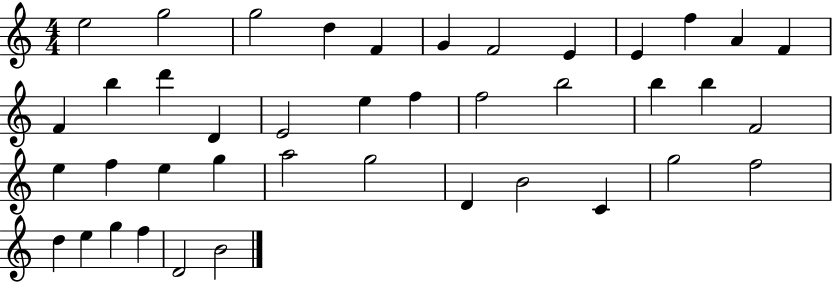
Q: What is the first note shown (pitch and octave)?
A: E5